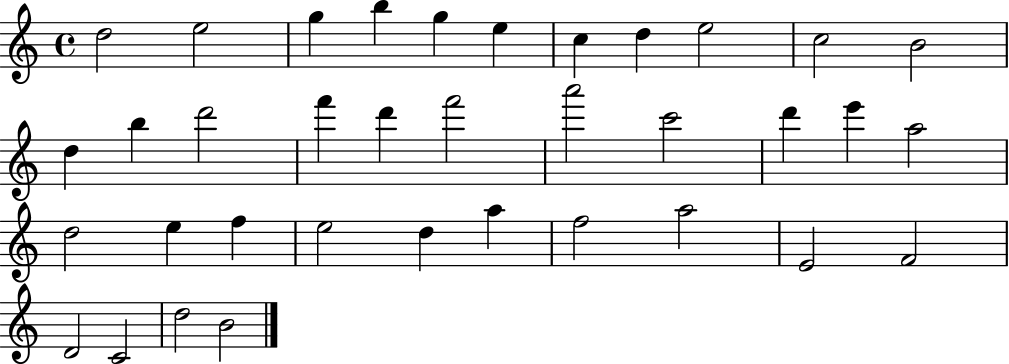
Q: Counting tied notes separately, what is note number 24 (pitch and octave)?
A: E5